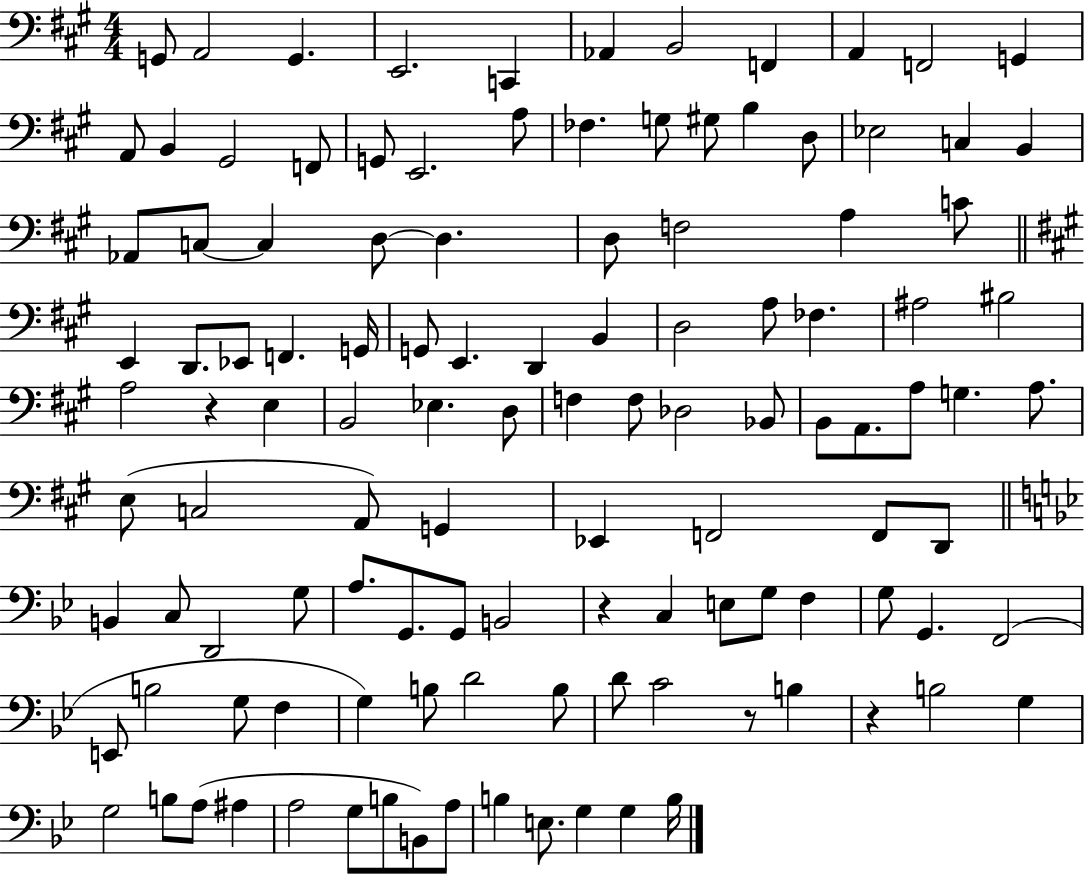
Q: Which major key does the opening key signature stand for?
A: A major